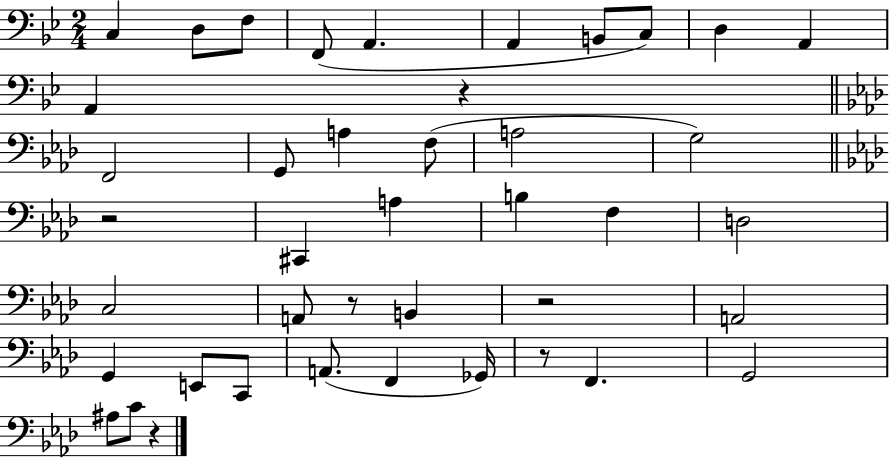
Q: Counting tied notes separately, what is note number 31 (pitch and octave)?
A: F2